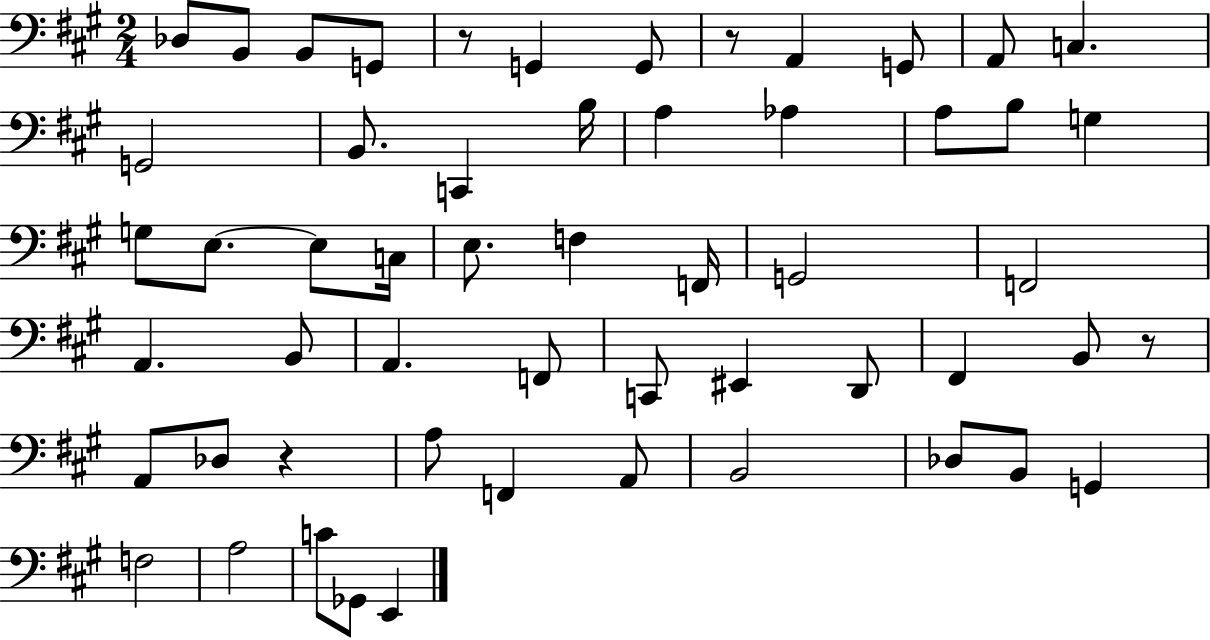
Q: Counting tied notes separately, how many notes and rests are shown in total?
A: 55